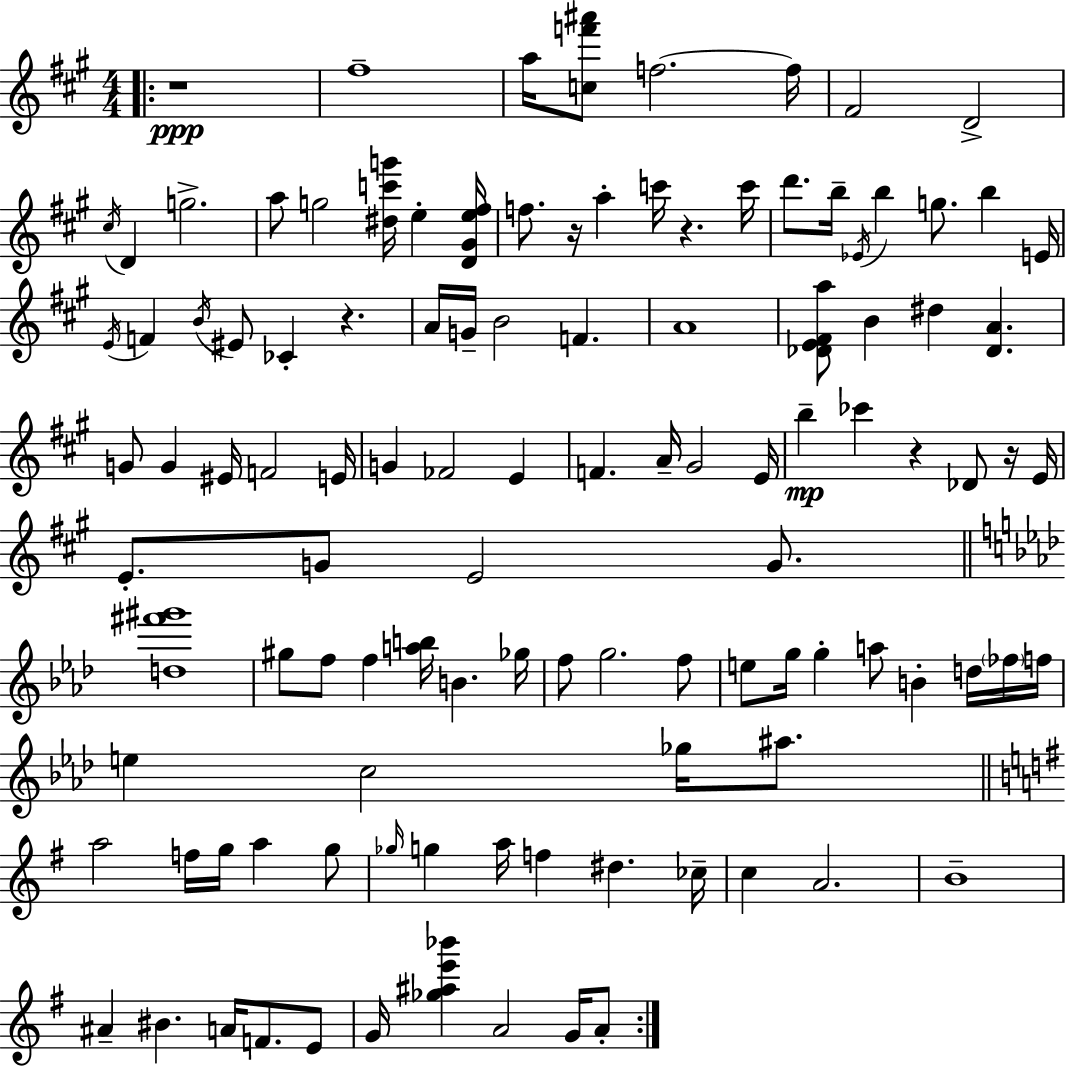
R/w F#5/w A5/s [C5,F6,A#6]/e F5/h. F5/s F#4/h D4/h {C#5/s} D4/q G5/h. A5/e G5/h [D#5,C6,G6]/s E5/q [D4,G#4,E5,F#5]/s F5/e. R/s A5/q C6/s R/q. C6/s D6/e. B5/s {Eb4/s} B5/q G5/e. B5/q E4/s {E4/s} F4/q {B4/s} E#4/e Cb4/q R/q. A4/s G4/s B4/h F4/q. A4/w [Db4,E4,F#4,A5]/e B4/q D#5/q [Db4,A4]/q. G4/e G4/q E#4/s F4/h E4/s G4/q Fb4/h E4/q F4/q. A4/s G#4/h E4/s B5/q Cb6/q R/q Db4/e R/s E4/s E4/e. G4/e E4/h G4/e. [D5,F#6,G#6]/w G#5/e F5/e F5/q [A5,B5]/s B4/q. Gb5/s F5/e G5/h. F5/e E5/e G5/s G5/q A5/e B4/q D5/s Fb5/s F5/s E5/q C5/h Gb5/s A#5/e. A5/h F5/s G5/s A5/q G5/e {Gb5/s} G5/q A5/s F5/q D#5/q. Cb5/s C5/q A4/h. B4/w A#4/q B#4/q. A4/s F4/e. E4/e G4/s [Gb5,A#5,E6,Bb6]/q A4/h G4/s A4/e